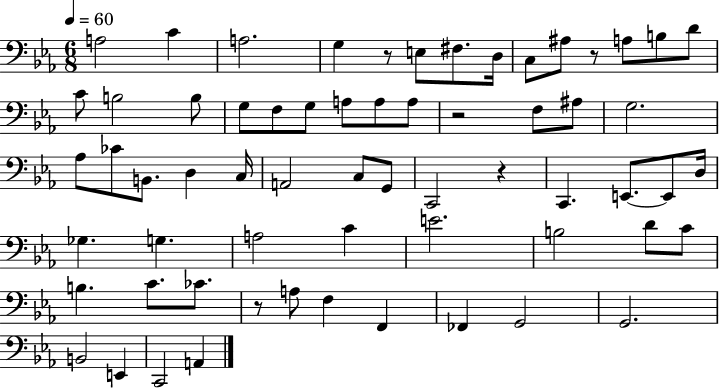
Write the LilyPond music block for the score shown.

{
  \clef bass
  \numericTimeSignature
  \time 6/8
  \key ees \major
  \tempo 4 = 60
  a2 c'4 | a2. | g4 r8 e8 fis8. d16 | c8 ais8 r8 a8 b8 d'8 | \break c'8 b2 b8 | g8 f8 g8 a8 a8 a8 | r2 f8 ais8 | g2. | \break aes8 ces'8 b,8. d4 c16 | a,2 c8 g,8 | c,2 r4 | c,4. e,8.~ e,8 d16 | \break ges4. g4. | a2 c'4 | e'2. | b2 d'8 c'8 | \break b4. c'8. ces'8. | r8 a8 f4 f,4 | fes,4 g,2 | g,2. | \break b,2 e,4 | c,2 a,4 | \bar "|."
}